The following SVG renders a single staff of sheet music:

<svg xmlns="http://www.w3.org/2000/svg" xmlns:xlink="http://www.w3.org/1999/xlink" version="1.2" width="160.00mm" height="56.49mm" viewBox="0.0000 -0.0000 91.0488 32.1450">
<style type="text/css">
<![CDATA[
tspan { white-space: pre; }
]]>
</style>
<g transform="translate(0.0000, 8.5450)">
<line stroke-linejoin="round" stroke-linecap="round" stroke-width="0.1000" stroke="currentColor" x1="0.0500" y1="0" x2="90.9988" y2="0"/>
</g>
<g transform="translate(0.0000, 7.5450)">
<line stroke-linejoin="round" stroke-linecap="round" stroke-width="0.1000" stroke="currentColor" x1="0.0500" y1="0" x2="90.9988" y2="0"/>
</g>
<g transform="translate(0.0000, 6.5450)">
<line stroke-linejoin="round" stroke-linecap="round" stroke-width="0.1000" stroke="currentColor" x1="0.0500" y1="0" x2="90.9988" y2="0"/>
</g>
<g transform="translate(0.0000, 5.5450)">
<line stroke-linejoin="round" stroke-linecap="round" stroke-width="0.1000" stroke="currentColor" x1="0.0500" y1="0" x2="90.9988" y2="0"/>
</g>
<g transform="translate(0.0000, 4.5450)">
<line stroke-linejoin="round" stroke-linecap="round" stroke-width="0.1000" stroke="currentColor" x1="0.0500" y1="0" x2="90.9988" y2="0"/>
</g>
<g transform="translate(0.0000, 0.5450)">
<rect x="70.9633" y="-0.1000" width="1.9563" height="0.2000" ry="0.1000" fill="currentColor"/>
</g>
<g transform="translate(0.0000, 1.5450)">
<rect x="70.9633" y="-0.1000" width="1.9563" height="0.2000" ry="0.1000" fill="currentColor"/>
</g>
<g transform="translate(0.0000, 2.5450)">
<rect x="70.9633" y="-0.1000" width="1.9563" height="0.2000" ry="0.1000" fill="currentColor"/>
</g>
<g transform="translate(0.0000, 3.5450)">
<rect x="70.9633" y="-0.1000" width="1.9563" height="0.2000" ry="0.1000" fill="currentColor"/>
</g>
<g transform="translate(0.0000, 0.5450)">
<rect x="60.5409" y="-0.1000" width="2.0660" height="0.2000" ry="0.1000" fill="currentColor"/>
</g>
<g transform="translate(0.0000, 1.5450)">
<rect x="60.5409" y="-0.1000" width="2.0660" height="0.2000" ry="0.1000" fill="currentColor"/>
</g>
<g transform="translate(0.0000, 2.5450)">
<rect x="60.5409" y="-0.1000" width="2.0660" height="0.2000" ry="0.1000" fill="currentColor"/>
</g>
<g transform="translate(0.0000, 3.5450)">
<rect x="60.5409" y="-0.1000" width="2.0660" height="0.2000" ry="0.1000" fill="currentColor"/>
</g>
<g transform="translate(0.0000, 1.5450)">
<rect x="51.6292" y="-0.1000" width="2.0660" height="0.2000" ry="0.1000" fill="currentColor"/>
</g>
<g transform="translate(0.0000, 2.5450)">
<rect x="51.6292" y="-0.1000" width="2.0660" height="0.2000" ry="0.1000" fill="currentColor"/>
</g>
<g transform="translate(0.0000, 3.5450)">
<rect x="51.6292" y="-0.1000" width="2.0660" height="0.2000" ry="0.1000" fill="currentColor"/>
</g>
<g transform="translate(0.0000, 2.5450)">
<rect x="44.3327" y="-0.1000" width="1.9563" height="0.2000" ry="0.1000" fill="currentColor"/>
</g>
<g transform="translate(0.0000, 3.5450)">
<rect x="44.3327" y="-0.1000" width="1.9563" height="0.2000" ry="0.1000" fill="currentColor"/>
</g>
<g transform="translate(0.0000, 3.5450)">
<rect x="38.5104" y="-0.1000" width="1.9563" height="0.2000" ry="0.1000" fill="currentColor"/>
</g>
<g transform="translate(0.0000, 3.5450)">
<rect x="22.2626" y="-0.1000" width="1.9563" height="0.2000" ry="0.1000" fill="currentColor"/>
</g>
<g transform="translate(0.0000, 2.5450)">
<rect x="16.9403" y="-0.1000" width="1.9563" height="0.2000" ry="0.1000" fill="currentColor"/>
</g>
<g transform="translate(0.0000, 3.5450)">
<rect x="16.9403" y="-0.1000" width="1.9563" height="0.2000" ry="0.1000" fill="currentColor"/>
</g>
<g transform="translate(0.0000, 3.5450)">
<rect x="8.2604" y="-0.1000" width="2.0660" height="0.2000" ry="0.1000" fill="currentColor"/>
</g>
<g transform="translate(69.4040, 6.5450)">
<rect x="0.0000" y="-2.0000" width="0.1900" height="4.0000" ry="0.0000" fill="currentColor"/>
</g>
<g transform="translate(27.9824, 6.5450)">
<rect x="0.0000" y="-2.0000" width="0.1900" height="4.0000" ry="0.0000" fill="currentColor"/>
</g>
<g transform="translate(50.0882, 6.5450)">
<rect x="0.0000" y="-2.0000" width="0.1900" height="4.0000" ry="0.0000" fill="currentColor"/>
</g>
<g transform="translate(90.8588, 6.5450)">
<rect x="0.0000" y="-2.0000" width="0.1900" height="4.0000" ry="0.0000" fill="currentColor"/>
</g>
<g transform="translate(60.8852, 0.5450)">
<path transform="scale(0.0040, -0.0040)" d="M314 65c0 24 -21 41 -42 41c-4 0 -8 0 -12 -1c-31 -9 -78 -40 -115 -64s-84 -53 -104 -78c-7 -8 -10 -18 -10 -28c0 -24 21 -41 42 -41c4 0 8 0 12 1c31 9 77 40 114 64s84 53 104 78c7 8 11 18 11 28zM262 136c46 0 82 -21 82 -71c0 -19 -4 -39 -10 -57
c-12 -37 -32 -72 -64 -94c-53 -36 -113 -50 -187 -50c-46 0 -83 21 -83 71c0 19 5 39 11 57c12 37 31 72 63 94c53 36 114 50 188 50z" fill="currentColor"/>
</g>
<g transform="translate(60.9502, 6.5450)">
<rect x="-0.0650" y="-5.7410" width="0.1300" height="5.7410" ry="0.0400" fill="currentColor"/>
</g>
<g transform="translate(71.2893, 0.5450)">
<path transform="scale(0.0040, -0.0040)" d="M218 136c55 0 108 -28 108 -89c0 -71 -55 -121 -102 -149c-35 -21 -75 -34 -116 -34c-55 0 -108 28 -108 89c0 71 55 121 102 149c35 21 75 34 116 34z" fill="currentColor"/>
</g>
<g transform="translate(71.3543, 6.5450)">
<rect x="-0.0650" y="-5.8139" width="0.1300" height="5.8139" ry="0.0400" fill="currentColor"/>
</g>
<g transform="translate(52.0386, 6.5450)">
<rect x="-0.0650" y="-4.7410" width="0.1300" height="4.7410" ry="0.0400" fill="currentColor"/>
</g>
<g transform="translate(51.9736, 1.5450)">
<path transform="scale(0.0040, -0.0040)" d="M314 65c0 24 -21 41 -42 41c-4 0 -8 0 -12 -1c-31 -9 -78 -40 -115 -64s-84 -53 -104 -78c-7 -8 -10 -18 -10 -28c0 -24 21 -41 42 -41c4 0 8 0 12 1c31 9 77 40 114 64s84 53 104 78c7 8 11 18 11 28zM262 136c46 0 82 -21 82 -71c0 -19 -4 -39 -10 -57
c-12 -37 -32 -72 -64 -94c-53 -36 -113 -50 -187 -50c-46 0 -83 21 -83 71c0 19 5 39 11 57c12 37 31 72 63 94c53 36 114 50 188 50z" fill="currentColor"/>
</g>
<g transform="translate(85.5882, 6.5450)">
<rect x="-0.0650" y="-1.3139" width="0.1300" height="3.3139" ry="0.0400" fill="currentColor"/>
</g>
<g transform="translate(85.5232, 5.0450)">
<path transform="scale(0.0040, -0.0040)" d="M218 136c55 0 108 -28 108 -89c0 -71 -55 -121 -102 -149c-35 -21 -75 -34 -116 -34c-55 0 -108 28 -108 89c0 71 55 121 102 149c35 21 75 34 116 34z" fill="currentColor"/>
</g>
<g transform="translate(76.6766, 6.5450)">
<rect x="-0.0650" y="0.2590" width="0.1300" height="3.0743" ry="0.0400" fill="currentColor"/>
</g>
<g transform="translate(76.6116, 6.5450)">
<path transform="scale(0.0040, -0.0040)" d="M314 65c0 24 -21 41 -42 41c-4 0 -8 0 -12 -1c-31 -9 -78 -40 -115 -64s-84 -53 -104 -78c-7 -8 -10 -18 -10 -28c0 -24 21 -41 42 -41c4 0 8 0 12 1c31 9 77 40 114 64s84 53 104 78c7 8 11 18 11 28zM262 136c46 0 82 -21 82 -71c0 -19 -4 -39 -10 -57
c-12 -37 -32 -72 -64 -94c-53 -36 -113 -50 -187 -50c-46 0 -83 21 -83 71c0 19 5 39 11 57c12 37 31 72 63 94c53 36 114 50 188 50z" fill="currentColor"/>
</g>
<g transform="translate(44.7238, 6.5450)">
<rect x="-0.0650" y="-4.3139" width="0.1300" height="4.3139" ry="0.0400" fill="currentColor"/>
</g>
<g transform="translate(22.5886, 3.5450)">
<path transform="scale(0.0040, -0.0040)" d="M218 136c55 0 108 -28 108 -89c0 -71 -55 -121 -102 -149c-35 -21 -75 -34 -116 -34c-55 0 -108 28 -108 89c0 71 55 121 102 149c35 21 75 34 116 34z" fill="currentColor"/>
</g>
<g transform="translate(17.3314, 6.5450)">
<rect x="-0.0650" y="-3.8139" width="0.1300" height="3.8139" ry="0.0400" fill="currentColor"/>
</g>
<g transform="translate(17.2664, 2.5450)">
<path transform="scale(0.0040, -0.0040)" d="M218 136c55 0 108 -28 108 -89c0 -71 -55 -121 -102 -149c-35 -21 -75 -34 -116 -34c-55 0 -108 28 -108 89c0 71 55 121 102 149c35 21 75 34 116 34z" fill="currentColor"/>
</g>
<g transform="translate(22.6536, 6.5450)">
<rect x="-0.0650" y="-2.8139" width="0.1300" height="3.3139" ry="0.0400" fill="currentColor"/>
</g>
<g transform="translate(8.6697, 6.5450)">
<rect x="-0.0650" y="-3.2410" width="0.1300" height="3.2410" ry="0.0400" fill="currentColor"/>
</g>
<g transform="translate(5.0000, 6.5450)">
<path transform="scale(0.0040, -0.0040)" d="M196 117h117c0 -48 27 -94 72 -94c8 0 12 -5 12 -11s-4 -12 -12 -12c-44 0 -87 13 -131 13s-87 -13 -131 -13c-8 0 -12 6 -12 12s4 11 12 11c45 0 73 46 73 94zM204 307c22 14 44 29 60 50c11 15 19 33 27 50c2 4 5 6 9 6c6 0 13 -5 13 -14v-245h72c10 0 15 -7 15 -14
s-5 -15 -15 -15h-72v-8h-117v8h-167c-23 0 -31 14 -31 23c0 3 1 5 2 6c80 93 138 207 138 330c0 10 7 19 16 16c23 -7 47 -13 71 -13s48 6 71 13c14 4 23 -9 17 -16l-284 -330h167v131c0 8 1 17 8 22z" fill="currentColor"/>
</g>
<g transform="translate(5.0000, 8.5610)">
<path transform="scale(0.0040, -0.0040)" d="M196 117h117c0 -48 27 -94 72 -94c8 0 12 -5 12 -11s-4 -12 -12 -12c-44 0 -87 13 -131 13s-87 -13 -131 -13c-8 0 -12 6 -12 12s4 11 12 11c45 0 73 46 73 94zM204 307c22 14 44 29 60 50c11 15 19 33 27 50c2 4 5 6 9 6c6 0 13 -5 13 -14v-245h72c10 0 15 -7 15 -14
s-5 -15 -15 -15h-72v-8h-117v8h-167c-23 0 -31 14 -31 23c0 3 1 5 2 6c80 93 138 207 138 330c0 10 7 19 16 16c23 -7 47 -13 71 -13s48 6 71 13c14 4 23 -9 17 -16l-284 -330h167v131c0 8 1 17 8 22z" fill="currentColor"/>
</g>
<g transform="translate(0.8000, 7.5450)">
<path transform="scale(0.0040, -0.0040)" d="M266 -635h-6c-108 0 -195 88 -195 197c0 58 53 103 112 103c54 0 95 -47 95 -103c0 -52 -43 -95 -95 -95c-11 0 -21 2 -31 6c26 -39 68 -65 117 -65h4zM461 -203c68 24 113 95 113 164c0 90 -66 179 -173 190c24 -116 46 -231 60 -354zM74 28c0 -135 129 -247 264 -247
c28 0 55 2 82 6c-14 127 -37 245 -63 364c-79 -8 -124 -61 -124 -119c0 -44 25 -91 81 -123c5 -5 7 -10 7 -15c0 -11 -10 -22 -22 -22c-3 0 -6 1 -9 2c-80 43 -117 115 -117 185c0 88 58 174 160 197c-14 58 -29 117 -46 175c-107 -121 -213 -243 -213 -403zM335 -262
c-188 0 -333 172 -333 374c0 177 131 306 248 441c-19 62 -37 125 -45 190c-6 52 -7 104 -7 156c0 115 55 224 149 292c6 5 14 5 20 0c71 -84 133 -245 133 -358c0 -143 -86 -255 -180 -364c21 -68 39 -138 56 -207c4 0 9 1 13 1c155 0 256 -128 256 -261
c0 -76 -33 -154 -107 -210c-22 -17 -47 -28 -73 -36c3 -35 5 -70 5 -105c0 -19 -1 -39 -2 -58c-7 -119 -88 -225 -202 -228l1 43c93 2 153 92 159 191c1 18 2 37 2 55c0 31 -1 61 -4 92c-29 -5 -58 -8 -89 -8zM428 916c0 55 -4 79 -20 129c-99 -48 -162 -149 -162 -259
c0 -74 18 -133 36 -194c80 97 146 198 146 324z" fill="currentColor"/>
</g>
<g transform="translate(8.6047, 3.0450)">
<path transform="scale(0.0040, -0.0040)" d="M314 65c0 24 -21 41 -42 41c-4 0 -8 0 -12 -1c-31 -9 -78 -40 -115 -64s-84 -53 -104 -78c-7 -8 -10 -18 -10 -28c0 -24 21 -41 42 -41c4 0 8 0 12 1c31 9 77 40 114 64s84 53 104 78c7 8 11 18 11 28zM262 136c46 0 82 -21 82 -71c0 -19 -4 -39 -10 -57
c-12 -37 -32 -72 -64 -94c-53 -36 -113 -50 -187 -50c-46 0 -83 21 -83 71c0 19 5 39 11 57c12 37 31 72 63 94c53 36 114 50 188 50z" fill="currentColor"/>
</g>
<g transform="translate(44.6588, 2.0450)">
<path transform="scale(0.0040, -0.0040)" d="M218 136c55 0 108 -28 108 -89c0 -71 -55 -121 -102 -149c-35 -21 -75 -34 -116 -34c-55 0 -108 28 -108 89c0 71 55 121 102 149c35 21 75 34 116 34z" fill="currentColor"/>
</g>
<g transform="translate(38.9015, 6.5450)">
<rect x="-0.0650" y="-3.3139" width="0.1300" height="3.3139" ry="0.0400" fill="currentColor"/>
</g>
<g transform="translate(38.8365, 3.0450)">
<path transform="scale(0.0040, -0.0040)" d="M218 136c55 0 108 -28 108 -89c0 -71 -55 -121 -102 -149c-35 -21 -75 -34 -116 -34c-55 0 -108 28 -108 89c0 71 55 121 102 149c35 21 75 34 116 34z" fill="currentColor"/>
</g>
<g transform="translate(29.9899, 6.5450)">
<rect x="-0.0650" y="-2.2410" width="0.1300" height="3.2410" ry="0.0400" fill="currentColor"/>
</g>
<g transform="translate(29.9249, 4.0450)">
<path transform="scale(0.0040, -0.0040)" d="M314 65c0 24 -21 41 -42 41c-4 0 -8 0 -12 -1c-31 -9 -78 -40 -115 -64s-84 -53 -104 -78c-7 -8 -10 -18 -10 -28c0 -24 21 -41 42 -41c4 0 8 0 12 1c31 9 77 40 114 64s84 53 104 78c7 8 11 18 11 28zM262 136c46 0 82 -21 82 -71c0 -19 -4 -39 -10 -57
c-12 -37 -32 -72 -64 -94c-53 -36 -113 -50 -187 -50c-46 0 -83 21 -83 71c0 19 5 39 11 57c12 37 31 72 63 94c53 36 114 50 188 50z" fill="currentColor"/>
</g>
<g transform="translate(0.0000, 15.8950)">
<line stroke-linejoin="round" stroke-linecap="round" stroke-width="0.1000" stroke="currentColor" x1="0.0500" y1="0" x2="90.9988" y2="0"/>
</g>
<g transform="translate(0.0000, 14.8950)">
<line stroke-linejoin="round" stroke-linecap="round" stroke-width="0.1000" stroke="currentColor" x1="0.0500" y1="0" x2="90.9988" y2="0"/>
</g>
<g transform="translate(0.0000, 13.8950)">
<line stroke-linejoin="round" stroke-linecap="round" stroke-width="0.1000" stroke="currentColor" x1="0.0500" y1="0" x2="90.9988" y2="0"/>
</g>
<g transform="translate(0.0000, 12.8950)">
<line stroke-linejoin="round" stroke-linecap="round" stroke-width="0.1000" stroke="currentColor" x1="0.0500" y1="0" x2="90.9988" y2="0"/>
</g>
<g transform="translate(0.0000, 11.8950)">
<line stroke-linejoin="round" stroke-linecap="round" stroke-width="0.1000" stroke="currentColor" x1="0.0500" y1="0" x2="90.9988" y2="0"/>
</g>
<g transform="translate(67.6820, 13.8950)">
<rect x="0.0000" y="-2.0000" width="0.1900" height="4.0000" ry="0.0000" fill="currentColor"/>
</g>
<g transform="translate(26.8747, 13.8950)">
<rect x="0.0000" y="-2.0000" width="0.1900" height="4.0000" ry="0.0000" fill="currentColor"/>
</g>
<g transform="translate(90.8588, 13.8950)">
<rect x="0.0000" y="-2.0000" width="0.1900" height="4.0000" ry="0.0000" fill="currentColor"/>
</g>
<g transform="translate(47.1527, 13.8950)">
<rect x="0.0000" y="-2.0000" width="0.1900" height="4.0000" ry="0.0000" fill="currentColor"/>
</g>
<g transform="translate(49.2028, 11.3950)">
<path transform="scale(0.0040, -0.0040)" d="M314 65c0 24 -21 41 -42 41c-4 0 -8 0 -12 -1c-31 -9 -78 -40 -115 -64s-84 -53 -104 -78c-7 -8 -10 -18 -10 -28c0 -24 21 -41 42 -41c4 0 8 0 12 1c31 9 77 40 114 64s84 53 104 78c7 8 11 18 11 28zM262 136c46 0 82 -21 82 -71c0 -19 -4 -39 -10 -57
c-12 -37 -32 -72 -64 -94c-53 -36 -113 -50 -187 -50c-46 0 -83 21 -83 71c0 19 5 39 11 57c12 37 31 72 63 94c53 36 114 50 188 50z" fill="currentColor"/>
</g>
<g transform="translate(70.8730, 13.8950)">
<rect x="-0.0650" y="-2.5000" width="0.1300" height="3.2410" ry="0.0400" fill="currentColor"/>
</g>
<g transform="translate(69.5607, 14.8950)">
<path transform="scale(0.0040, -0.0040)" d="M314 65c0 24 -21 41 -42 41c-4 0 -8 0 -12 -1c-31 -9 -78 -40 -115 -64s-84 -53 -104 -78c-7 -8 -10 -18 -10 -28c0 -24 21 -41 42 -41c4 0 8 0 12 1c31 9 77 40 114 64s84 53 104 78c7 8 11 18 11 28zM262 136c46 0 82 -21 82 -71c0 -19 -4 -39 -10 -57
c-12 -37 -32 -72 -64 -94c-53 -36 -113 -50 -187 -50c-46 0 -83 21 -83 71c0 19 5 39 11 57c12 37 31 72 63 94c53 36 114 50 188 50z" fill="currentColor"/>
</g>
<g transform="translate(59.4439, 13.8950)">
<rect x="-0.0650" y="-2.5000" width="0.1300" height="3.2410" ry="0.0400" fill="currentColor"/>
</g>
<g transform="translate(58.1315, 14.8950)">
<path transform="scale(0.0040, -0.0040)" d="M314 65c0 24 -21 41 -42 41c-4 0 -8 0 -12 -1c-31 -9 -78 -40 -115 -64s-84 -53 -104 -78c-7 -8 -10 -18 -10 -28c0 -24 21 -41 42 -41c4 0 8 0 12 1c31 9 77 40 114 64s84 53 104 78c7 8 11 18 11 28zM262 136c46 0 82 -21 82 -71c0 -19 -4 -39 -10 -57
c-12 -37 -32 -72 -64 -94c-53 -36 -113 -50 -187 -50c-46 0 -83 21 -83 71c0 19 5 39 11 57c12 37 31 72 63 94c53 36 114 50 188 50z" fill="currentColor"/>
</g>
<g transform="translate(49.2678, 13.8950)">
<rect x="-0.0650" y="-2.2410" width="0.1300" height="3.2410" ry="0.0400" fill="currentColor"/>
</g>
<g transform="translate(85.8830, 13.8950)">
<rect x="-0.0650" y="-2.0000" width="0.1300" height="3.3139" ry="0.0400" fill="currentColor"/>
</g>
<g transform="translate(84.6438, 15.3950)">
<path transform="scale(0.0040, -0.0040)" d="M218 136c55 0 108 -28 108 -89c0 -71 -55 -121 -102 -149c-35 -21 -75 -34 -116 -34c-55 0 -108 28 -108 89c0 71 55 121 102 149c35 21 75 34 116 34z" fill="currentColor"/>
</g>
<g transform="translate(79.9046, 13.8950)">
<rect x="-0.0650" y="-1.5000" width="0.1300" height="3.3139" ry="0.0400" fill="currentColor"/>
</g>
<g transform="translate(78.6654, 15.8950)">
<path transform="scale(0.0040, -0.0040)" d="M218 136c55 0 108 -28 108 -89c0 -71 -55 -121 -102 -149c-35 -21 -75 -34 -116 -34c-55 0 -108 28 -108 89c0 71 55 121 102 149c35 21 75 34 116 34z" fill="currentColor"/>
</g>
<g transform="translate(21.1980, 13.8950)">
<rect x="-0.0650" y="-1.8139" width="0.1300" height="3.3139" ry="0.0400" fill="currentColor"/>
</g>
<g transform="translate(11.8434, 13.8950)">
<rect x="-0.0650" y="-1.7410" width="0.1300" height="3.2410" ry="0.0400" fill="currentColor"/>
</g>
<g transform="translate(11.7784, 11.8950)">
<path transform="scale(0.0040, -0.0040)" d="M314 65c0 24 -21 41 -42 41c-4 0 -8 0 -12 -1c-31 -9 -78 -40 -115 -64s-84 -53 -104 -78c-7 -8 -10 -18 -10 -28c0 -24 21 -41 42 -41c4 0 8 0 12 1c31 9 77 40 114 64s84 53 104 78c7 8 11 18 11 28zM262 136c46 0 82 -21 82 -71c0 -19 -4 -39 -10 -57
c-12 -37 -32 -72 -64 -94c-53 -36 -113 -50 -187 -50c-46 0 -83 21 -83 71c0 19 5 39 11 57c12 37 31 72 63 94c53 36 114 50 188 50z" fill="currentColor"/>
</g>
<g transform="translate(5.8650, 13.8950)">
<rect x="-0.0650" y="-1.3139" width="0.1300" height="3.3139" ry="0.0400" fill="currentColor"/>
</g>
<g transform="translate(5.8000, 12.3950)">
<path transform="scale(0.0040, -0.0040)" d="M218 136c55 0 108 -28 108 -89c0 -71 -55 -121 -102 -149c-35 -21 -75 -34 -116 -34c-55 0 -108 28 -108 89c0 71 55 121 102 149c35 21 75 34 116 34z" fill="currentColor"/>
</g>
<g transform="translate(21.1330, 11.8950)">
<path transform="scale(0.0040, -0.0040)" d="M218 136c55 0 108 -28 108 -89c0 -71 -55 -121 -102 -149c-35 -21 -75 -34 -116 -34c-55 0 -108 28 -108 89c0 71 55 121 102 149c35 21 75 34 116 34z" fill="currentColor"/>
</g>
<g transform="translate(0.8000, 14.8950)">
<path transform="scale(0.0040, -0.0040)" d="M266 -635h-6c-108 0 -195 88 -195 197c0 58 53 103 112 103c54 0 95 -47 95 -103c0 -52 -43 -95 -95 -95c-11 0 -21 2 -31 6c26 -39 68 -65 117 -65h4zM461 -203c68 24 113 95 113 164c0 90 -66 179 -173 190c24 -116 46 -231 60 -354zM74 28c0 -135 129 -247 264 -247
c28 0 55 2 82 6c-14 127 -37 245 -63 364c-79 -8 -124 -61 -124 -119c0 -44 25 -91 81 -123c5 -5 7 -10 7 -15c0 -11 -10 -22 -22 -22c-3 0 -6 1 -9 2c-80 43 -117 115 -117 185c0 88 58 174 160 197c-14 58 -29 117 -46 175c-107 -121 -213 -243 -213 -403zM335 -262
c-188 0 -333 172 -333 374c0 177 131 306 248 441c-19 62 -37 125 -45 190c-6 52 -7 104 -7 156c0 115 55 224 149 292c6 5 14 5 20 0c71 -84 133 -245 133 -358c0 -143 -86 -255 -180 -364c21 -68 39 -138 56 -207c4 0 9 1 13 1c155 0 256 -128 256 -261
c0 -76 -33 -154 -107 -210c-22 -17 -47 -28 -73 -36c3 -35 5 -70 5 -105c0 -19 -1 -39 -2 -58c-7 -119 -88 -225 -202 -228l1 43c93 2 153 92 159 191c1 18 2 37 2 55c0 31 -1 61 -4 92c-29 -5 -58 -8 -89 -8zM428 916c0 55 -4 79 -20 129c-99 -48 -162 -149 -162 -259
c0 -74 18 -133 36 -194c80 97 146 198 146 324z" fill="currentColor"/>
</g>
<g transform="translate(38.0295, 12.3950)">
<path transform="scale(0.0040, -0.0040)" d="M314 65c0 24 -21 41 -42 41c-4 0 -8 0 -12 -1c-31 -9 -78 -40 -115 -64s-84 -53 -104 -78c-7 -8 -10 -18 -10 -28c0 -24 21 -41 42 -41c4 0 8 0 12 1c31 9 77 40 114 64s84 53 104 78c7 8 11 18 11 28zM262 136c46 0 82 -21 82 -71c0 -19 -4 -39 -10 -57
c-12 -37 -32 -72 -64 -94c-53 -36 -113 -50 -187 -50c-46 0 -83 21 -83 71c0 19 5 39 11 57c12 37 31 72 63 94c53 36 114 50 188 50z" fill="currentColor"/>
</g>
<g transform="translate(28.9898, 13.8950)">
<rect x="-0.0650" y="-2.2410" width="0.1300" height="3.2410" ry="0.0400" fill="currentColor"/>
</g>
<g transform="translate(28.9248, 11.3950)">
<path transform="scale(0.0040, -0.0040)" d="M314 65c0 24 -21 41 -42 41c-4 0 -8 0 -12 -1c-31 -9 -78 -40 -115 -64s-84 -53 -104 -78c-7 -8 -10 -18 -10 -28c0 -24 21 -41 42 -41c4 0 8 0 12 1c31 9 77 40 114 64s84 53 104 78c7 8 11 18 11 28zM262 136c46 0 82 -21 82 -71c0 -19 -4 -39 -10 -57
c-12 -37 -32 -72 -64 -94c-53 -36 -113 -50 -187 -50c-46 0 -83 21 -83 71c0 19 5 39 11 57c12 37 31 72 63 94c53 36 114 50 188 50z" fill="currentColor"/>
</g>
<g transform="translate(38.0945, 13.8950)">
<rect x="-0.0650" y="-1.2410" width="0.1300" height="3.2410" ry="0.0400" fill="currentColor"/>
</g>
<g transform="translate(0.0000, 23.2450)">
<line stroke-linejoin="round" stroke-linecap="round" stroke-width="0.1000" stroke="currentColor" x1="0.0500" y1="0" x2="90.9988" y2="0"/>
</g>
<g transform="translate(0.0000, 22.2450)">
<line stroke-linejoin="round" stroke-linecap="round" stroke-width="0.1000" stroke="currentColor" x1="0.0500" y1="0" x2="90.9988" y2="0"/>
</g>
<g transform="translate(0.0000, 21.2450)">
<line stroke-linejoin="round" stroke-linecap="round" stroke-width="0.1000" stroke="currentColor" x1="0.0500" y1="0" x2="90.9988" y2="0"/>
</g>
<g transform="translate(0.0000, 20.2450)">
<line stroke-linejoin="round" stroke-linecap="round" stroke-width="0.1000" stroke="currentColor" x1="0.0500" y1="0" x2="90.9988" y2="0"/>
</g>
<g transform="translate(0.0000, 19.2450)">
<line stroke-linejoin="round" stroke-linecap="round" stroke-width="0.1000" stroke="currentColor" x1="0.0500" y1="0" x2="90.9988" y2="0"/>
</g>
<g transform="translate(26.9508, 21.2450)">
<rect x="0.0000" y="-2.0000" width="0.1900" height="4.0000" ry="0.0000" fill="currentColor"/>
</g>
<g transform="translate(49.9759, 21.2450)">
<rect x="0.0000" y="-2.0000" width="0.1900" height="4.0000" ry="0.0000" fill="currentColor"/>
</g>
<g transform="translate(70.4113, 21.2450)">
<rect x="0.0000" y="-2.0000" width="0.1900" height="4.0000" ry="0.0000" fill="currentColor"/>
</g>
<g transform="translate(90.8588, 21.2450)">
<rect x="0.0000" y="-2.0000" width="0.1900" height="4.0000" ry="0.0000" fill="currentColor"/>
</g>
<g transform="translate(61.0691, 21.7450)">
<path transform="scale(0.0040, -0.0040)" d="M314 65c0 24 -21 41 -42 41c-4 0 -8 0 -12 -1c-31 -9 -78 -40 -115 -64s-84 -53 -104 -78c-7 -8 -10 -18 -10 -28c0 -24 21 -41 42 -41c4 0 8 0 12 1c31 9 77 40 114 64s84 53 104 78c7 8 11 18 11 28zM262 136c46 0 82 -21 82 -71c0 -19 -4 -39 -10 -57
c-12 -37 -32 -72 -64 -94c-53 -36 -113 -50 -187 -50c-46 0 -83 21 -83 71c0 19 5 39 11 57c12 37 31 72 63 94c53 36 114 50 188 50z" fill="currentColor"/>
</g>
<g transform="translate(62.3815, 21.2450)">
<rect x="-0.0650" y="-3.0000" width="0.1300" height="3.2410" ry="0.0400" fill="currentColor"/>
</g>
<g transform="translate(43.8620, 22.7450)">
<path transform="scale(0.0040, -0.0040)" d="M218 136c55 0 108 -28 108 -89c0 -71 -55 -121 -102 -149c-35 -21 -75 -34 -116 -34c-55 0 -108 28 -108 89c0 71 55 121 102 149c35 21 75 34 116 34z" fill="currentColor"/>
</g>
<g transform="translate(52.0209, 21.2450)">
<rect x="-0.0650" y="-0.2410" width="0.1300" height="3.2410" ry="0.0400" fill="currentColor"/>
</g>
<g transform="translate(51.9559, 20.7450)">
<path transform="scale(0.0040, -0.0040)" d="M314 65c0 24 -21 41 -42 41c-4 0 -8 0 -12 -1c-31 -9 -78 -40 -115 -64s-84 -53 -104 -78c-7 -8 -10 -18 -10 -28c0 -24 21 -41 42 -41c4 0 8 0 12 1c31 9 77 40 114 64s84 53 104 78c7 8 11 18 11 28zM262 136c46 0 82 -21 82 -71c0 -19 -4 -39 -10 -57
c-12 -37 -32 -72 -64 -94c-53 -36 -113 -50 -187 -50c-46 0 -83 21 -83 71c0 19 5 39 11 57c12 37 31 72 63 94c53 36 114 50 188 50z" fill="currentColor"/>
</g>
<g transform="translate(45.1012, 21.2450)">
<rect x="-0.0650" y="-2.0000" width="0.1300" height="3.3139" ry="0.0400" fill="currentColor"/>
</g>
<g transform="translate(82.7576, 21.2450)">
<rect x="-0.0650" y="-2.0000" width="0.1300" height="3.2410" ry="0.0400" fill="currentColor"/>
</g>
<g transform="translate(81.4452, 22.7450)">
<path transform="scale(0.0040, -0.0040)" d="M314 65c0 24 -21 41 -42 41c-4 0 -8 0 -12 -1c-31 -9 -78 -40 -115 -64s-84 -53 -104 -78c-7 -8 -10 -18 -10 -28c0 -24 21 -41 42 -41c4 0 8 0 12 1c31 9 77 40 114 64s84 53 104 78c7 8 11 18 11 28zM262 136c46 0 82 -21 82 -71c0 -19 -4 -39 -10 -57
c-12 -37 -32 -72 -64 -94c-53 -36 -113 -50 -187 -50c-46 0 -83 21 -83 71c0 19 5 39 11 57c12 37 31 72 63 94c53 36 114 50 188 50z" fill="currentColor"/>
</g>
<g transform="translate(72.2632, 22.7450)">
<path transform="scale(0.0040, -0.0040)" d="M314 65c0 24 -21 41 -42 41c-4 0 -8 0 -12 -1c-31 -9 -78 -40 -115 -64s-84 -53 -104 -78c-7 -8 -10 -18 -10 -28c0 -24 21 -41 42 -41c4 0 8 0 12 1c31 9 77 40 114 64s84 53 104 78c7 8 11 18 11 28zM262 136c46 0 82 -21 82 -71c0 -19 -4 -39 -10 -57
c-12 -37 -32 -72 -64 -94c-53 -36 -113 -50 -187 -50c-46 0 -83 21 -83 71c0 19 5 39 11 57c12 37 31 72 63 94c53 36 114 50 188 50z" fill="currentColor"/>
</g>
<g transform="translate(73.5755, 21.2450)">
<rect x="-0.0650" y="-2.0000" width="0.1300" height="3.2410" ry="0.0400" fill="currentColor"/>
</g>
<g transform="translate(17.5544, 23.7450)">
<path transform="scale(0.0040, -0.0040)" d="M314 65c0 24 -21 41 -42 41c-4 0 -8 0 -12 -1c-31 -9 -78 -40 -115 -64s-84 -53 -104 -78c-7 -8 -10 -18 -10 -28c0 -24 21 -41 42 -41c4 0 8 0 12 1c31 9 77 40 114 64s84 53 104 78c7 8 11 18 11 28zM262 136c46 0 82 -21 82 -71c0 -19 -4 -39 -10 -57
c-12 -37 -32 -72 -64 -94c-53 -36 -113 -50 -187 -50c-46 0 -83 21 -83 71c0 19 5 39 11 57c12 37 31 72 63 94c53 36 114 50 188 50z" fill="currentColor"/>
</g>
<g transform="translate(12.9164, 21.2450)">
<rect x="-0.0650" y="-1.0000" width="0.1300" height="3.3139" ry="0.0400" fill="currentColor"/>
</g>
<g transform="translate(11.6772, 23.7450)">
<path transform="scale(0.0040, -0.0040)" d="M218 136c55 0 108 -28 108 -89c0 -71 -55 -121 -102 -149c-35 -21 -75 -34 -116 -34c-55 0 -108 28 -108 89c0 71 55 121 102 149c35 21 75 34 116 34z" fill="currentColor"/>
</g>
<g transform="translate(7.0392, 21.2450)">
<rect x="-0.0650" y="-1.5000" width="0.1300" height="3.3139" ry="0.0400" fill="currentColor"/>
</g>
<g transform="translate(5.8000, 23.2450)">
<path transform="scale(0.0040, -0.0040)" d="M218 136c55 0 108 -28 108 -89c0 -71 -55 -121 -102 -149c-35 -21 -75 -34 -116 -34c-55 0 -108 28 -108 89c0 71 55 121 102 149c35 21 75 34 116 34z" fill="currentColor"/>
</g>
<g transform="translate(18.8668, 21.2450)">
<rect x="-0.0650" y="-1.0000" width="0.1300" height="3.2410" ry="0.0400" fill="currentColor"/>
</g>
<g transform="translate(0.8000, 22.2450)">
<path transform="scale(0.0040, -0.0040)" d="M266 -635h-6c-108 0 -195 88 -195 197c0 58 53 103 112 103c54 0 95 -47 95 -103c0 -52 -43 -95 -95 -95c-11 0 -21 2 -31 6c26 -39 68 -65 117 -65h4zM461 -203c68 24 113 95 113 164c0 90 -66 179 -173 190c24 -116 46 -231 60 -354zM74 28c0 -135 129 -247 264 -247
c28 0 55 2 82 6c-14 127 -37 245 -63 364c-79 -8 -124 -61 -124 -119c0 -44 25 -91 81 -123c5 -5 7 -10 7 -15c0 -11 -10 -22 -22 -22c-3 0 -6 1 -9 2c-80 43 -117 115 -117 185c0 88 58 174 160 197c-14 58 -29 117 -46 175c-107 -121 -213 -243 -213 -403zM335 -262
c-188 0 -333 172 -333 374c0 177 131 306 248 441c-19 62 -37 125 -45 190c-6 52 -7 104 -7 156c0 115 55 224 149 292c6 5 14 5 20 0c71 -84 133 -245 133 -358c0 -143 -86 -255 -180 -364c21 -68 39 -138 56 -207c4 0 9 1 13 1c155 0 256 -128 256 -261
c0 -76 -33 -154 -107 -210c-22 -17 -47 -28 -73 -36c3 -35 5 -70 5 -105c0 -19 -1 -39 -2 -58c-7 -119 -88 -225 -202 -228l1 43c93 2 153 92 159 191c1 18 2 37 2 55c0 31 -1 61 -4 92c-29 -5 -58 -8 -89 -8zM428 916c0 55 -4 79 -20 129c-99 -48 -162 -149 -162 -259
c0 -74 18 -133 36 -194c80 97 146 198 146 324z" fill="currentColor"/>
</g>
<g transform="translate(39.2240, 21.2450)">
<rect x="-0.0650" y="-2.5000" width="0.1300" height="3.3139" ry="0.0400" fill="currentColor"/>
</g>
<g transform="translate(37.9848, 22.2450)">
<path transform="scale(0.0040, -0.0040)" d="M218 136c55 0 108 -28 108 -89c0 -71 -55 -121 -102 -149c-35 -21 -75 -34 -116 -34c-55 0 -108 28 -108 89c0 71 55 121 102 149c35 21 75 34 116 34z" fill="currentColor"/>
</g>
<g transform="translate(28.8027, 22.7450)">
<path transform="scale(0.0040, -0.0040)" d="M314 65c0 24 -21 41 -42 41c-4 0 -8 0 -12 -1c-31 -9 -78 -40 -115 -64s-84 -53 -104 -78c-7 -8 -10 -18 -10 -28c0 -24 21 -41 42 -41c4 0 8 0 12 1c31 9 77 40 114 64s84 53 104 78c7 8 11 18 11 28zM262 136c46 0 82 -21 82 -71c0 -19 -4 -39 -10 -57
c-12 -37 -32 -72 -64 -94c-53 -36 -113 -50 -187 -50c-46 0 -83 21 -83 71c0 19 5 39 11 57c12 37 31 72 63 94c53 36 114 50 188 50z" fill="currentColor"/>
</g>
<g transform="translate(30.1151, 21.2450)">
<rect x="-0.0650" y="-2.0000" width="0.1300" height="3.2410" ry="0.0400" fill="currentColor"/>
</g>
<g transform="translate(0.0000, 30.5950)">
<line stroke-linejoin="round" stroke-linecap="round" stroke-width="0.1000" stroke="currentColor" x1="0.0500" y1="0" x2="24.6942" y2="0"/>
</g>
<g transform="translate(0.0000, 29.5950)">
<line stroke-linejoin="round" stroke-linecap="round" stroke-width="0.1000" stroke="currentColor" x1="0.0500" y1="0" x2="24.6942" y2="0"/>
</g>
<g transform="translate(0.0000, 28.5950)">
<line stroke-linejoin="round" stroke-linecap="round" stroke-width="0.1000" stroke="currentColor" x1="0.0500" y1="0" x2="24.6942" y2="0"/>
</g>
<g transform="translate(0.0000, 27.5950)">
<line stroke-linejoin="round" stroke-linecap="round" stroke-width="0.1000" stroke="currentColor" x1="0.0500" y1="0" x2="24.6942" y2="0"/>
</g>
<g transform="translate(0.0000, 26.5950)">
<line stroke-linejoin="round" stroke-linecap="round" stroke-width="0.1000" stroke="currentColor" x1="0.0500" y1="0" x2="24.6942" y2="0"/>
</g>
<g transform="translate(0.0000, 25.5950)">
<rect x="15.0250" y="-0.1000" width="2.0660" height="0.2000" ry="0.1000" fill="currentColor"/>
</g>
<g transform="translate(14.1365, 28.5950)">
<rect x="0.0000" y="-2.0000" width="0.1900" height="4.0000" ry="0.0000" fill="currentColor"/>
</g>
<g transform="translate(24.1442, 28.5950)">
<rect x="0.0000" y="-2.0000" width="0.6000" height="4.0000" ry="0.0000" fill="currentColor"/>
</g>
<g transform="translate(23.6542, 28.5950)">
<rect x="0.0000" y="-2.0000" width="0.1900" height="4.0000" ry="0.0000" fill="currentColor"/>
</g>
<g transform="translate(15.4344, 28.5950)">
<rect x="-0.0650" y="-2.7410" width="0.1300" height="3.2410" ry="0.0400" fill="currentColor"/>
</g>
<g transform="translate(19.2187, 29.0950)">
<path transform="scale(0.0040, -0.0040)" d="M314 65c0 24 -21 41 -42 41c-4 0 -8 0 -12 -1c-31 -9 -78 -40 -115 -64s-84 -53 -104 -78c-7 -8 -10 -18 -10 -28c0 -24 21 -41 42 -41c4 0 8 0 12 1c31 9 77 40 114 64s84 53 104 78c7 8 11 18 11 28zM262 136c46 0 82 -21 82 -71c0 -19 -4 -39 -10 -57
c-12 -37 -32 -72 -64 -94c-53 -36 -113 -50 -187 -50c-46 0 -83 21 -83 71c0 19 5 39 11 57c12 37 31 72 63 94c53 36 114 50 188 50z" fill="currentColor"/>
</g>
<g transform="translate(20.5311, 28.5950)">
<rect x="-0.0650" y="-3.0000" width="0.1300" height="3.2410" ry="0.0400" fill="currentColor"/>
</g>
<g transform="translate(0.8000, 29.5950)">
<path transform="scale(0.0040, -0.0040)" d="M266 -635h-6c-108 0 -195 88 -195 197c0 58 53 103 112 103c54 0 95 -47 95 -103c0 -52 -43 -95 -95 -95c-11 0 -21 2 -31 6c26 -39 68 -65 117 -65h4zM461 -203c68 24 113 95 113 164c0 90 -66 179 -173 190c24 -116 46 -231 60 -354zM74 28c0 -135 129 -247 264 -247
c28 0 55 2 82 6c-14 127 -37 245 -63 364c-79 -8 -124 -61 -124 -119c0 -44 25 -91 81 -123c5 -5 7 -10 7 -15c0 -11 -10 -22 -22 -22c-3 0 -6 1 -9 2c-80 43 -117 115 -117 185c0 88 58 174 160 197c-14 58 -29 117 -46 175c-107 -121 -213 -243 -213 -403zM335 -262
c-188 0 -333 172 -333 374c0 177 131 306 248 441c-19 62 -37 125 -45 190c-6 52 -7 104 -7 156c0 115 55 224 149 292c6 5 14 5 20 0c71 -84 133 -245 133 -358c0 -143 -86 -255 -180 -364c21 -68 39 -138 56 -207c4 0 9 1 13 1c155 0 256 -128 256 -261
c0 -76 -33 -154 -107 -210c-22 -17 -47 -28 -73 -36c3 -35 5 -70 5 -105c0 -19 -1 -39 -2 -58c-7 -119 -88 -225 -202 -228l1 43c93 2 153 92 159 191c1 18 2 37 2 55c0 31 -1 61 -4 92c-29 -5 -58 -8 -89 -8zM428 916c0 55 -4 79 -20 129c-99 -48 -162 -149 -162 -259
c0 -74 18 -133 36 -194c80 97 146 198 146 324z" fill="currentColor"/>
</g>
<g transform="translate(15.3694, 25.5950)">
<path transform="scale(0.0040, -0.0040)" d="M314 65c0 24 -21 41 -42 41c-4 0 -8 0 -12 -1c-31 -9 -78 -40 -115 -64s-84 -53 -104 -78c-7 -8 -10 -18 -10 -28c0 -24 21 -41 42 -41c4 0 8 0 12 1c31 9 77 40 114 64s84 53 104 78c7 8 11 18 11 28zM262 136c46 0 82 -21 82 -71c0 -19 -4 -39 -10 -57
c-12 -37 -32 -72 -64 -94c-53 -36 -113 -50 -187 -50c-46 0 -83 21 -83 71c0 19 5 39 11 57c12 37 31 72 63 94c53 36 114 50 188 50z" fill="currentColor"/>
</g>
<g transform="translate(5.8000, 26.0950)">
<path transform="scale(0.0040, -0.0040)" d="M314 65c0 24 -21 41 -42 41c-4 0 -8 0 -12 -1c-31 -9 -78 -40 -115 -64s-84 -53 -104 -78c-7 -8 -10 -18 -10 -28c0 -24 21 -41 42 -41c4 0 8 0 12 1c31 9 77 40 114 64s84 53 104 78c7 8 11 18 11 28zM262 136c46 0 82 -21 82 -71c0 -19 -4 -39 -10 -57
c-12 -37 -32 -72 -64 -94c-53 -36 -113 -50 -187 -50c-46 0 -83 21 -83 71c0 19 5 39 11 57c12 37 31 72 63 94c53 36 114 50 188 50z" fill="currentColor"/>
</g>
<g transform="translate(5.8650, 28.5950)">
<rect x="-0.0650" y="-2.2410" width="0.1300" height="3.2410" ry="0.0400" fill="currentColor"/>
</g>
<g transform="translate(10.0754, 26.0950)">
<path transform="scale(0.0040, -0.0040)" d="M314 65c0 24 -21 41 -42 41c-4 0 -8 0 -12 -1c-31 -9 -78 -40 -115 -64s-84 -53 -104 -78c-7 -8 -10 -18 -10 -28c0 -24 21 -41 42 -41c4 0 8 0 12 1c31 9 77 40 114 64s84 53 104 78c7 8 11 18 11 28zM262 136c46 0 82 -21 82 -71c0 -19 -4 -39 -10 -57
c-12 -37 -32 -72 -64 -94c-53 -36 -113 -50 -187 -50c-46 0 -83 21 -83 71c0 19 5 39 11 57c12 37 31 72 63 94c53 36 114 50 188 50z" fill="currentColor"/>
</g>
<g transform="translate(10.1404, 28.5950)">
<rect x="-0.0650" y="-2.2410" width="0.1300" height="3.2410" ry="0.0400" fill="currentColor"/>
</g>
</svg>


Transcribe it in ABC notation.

X:1
T:
M:4/4
L:1/8
K:C
b4 c'2 a2 | g4 b2 d'2 | e'4 g'4 | g'2 B4 e2 |
e2 f4 f2 | g4 e4 | g4 G4 | G4 E2 F2 |
E2 D2 D4 | F4 G2 F2 | c4 A4 | F4 F4 |
g4 g4 | a4 A4 |]